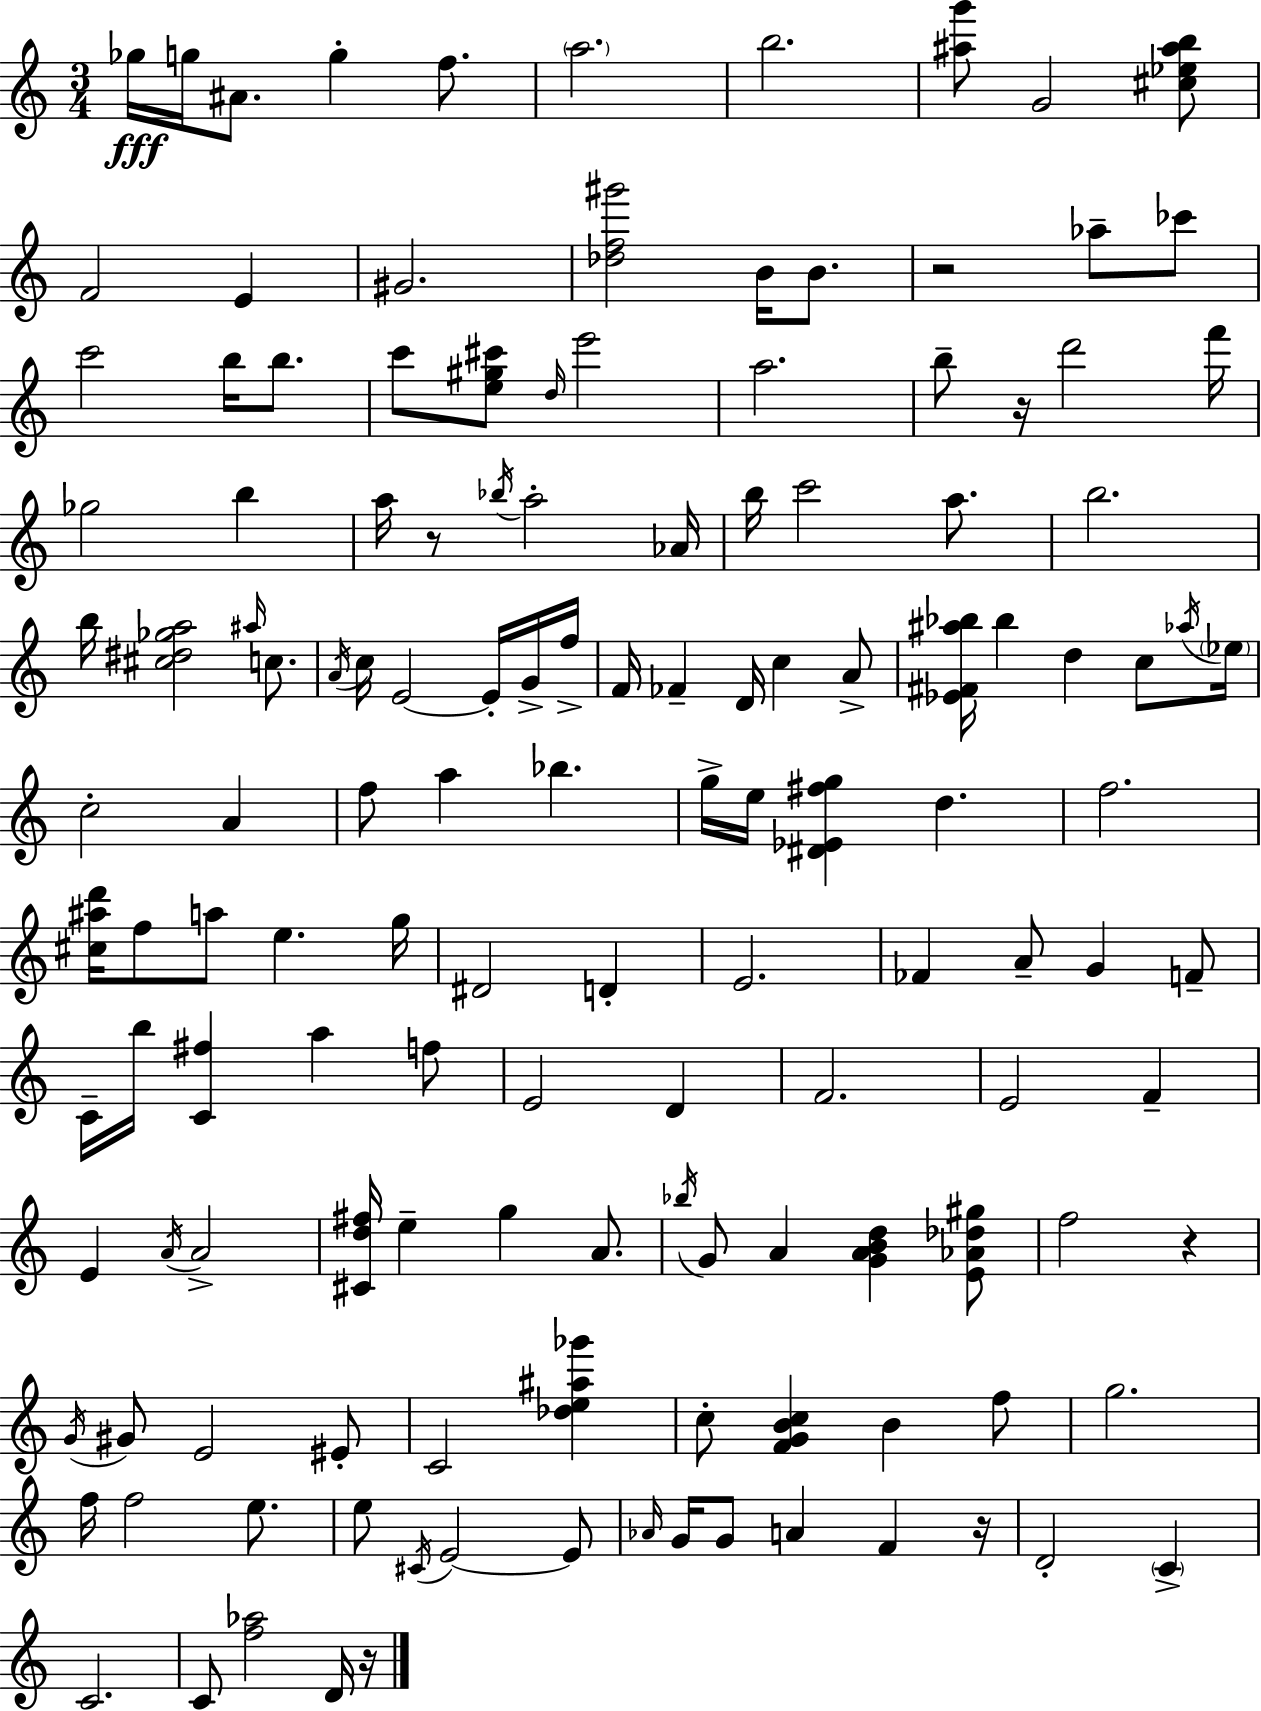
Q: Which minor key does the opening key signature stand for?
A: A minor